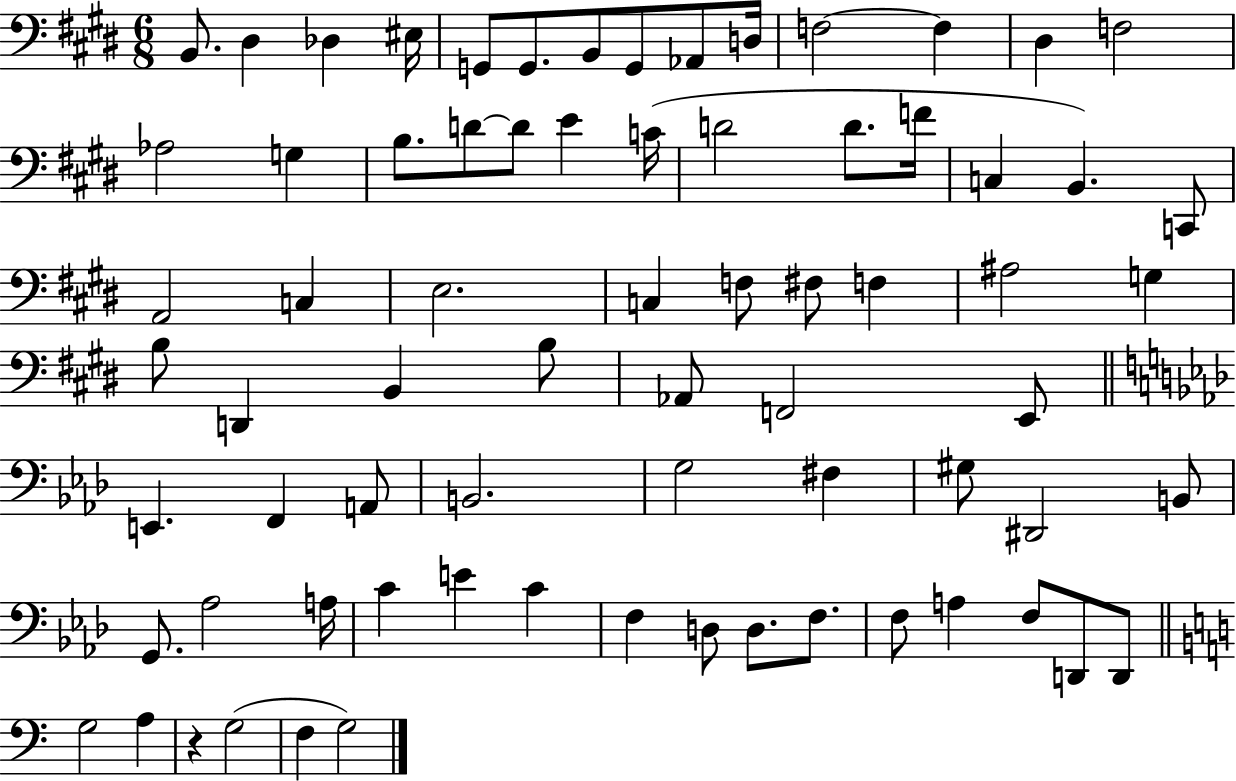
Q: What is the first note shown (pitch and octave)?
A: B2